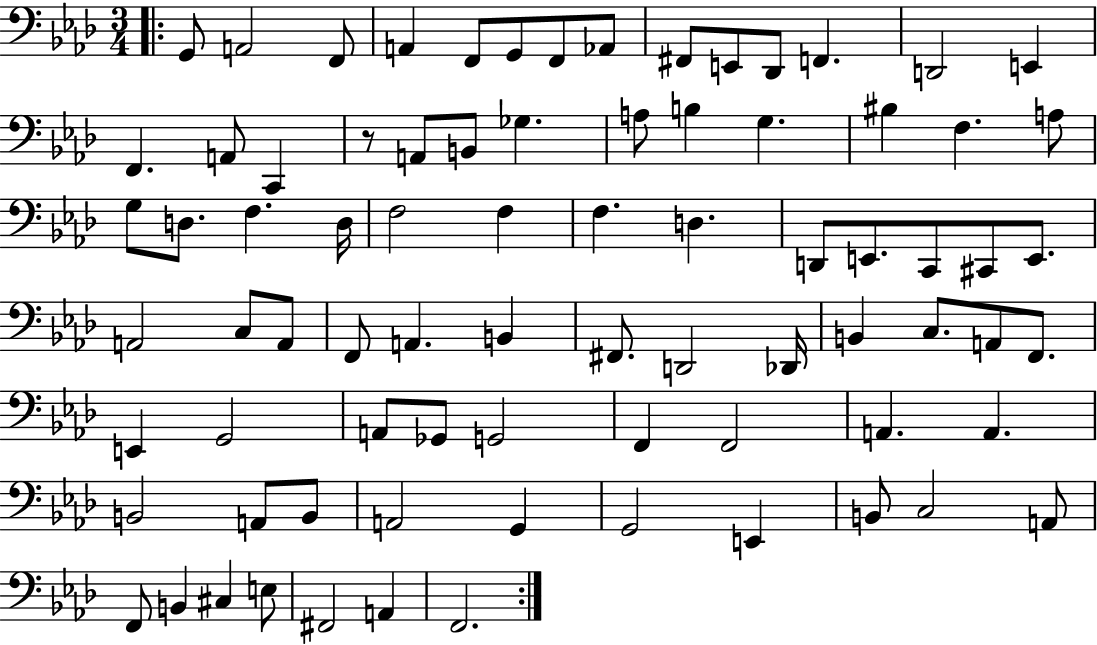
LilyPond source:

{
  \clef bass
  \numericTimeSignature
  \time 3/4
  \key aes \major
  \repeat volta 2 { \bar ".|:" g,8 a,2 f,8 | a,4 f,8 g,8 f,8 aes,8 | fis,8 e,8 des,8 f,4. | d,2 e,4 | \break f,4. a,8 c,4 | r8 a,8 b,8 ges4. | a8 b4 g4. | bis4 f4. a8 | \break g8 d8. f4. d16 | f2 f4 | f4. d4. | d,8 e,8. c,8 cis,8 e,8. | \break a,2 c8 a,8 | f,8 a,4. b,4 | fis,8. d,2 des,16 | b,4 c8. a,8 f,8. | \break e,4 g,2 | a,8 ges,8 g,2 | f,4 f,2 | a,4. a,4. | \break b,2 a,8 b,8 | a,2 g,4 | g,2 e,4 | b,8 c2 a,8 | \break f,8 b,4 cis4 e8 | fis,2 a,4 | f,2. | }
}